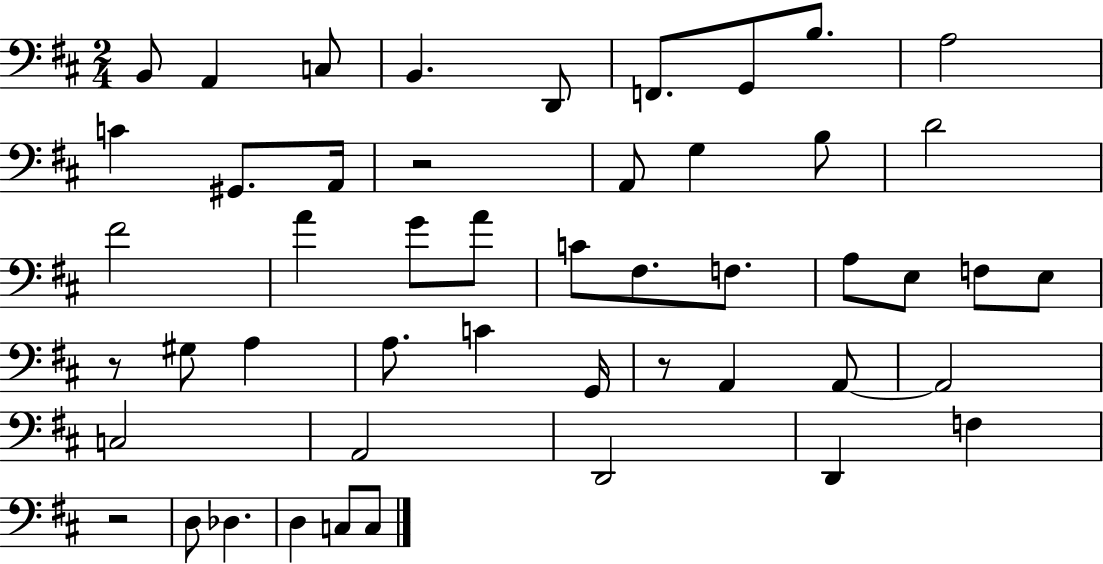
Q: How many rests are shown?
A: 4